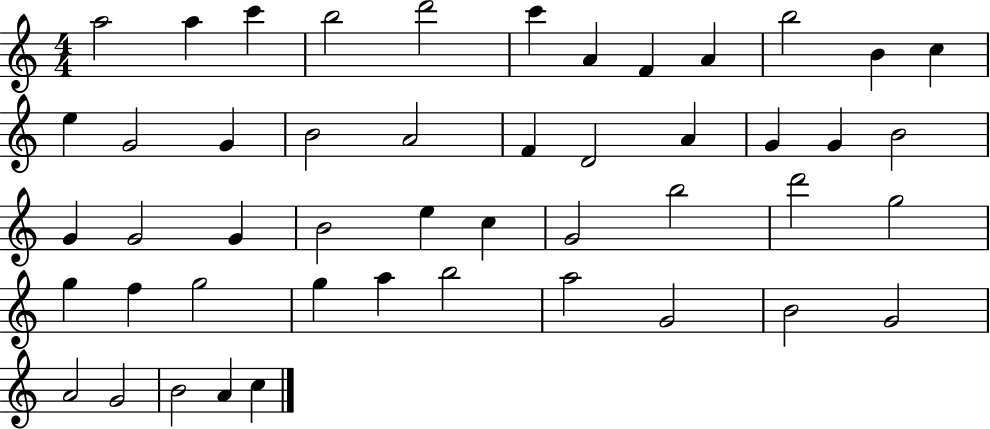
X:1
T:
M:4/4
L:1/8
K:C
a4 a2 c'2 | b4 d'4 | c'2 A2 F2 A2 | b4 B2 c2 |
e2 G4 G2 | B4 A4 | F2 D4 A2 | G2 G2 B4 |
G2 G4 G2 | B4 e2 c2 | G4 b4 | d'4 g4 |
g2 f2 g4 | g2 a2 b4 | a4 G4 | B4 G4 |
A4 G4 | B4 A2 c2 |]